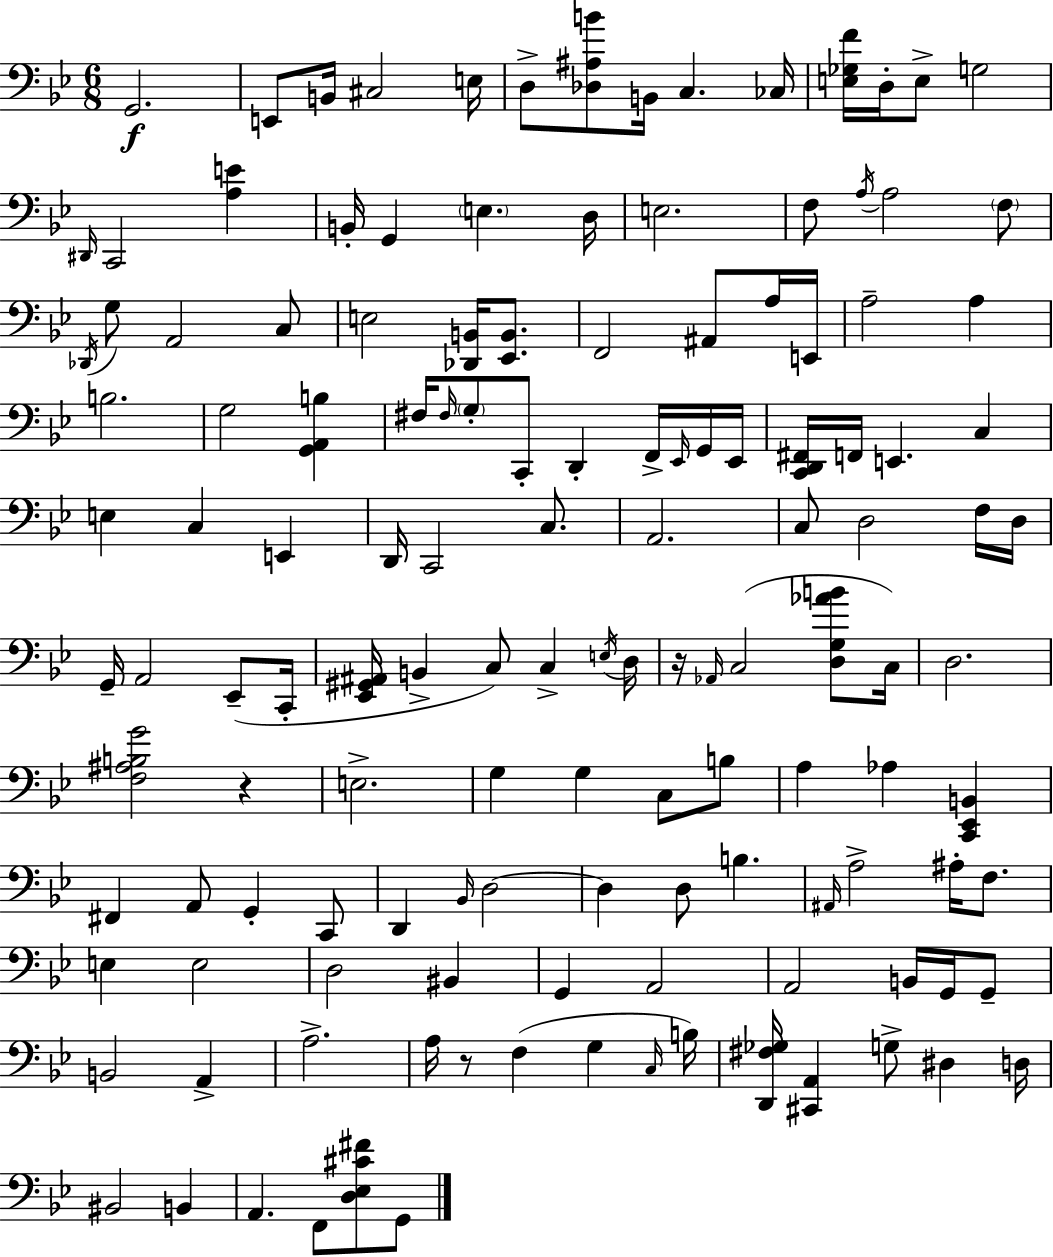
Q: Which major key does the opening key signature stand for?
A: Bb major